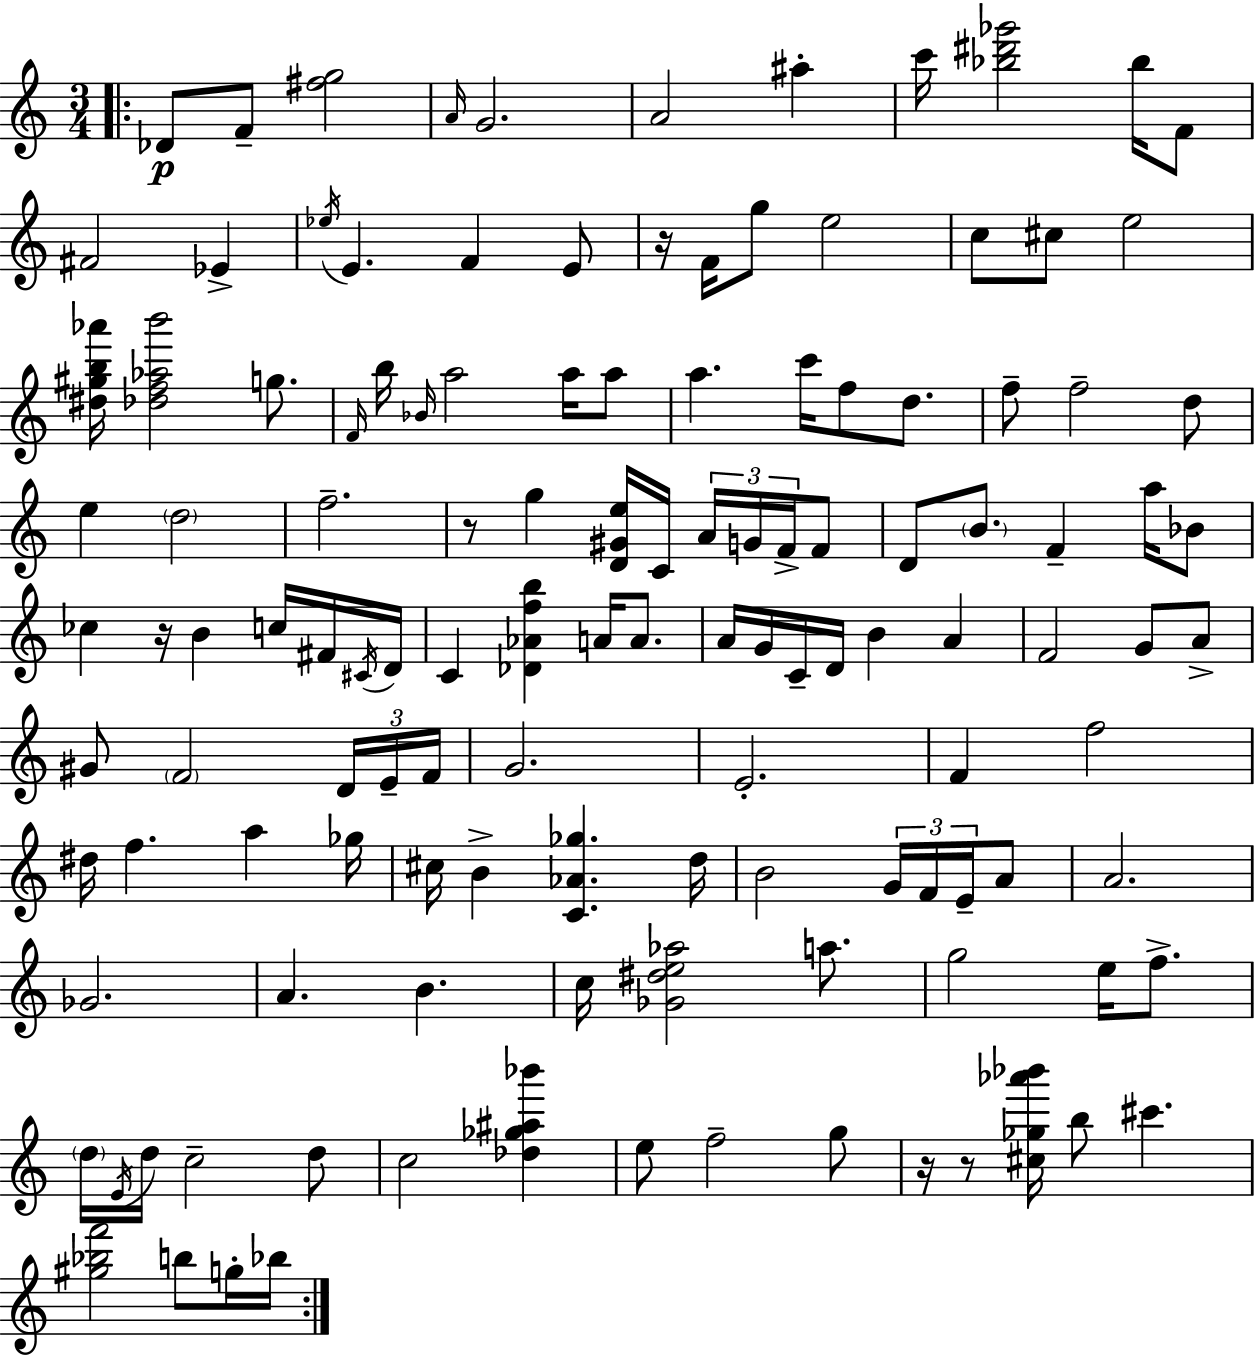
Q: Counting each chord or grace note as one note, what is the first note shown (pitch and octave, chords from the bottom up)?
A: Db4